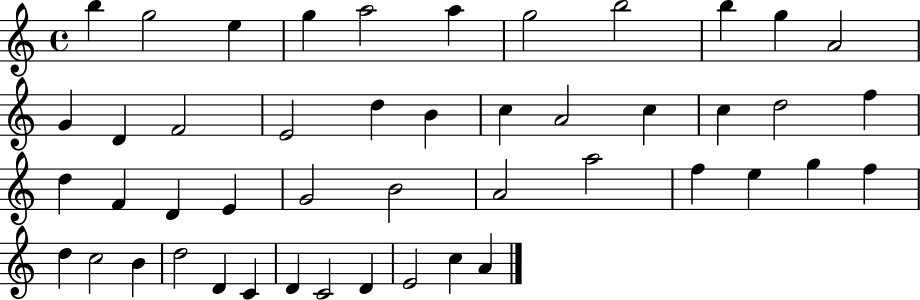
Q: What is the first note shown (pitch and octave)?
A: B5